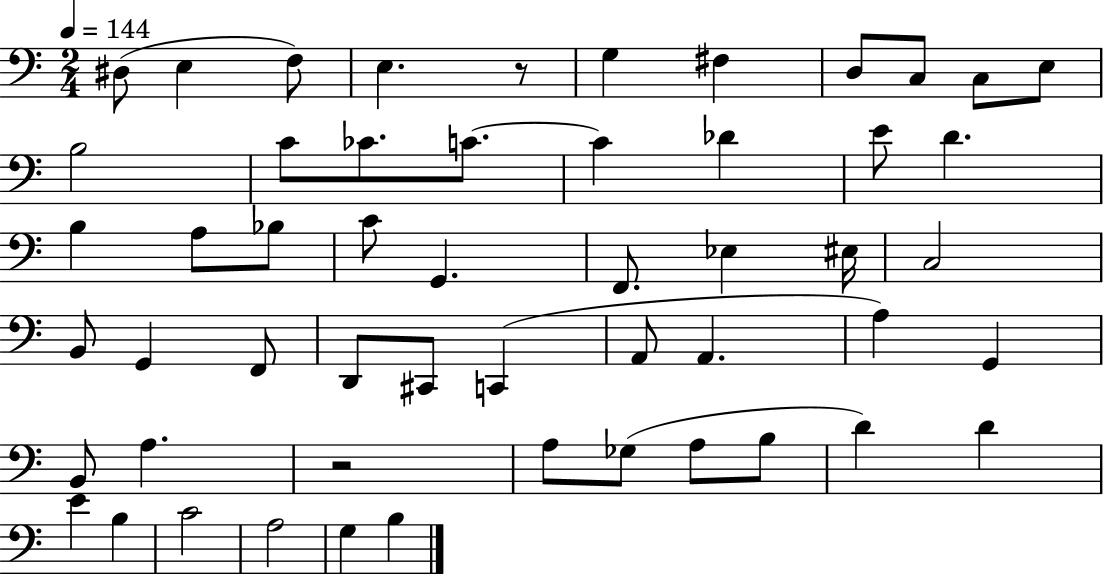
{
  \clef bass
  \numericTimeSignature
  \time 2/4
  \key c \major
  \tempo 4 = 144
  dis8( e4 f8) | e4. r8 | g4 fis4 | d8 c8 c8 e8 | \break b2 | c'8 ces'8. c'8.~ | c'4 des'4 | e'8 d'4. | \break b4 a8 bes8 | c'8 g,4. | f,8. ees4 eis16 | c2 | \break b,8 g,4 f,8 | d,8 cis,8 c,4( | a,8 a,4. | a4) g,4 | \break b,8 a4. | r2 | a8 ges8( a8 b8 | d'4) d'4 | \break e'4 b4 | c'2 | a2 | g4 b4 | \break \bar "|."
}